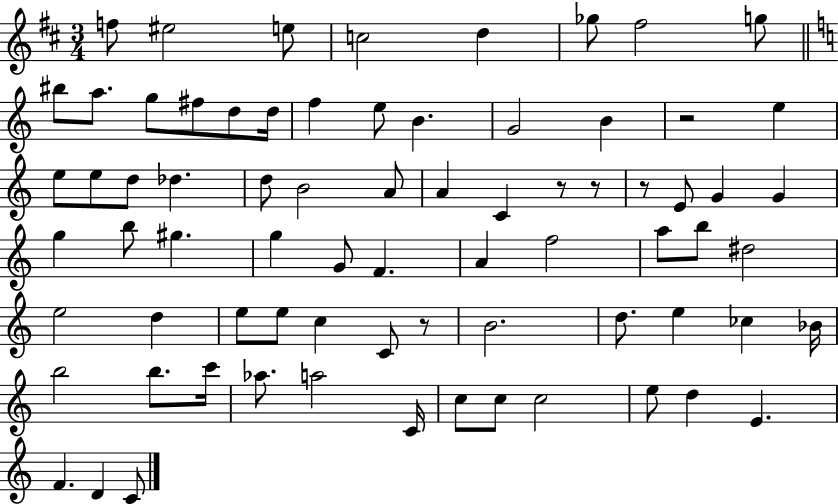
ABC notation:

X:1
T:
M:3/4
L:1/8
K:D
=f ^e4 =e | =c4 d2 | _g f4 =g ||
K:C
^b a3/2 g ^f d d/2 | f2 e B3 | G4 B2 | z4 e2 |
e e d _d3 | d B4 A | A2 C2 z z | z E G2 G2 |
g2 b ^g3 | g2 G F3 | A2 f4 | a b ^d4 |
e4 d2 | e e c2 C z | B6 | d3/2 e2 _c2 _B/2 |
b4 b3/2 c'/2 | _a3/2 =a4 C/2 | c c c4 | e d2 E3 |
F3 D2 C |]